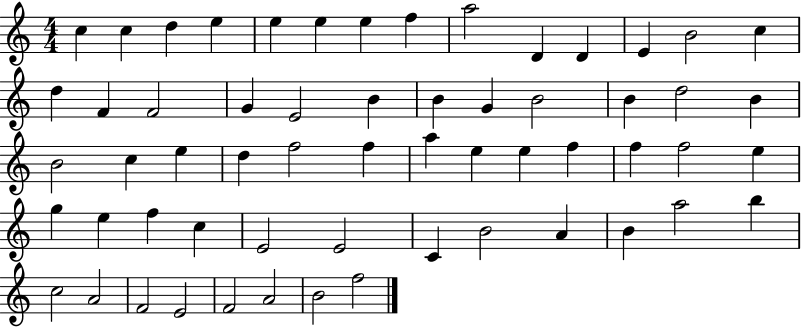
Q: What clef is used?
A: treble